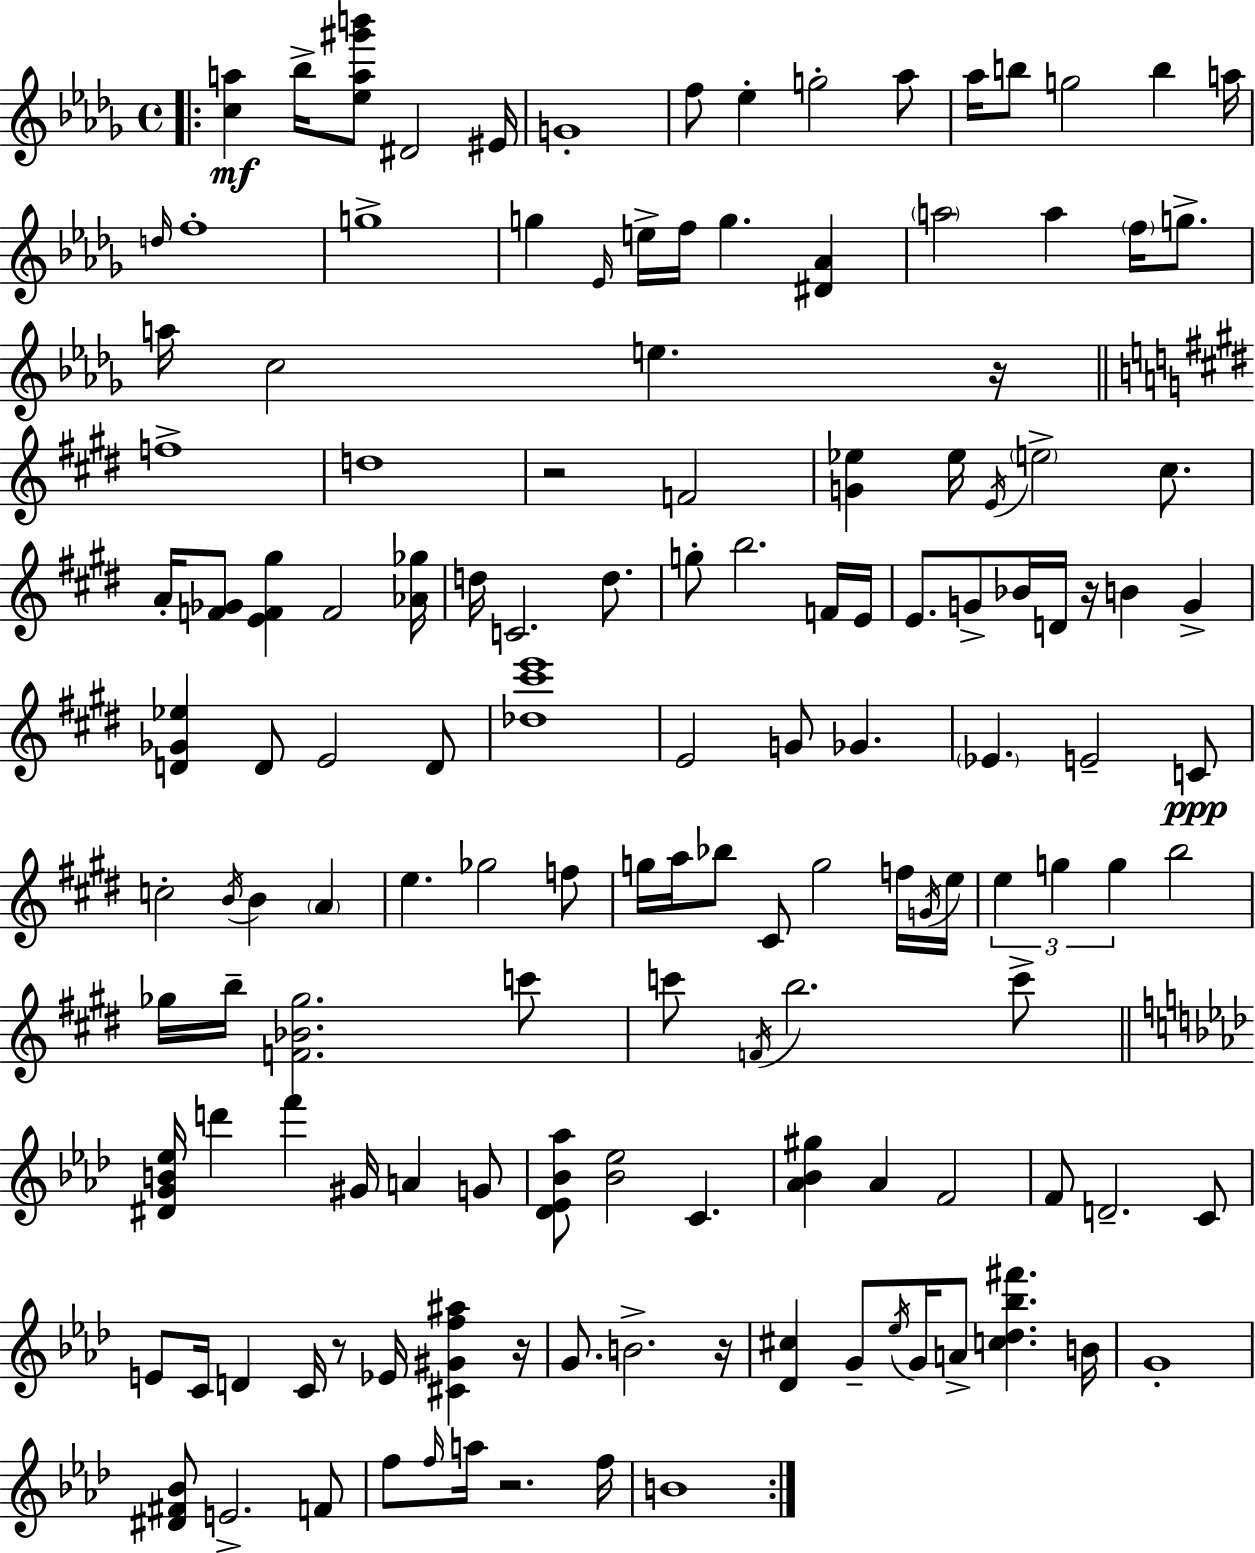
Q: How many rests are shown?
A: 7